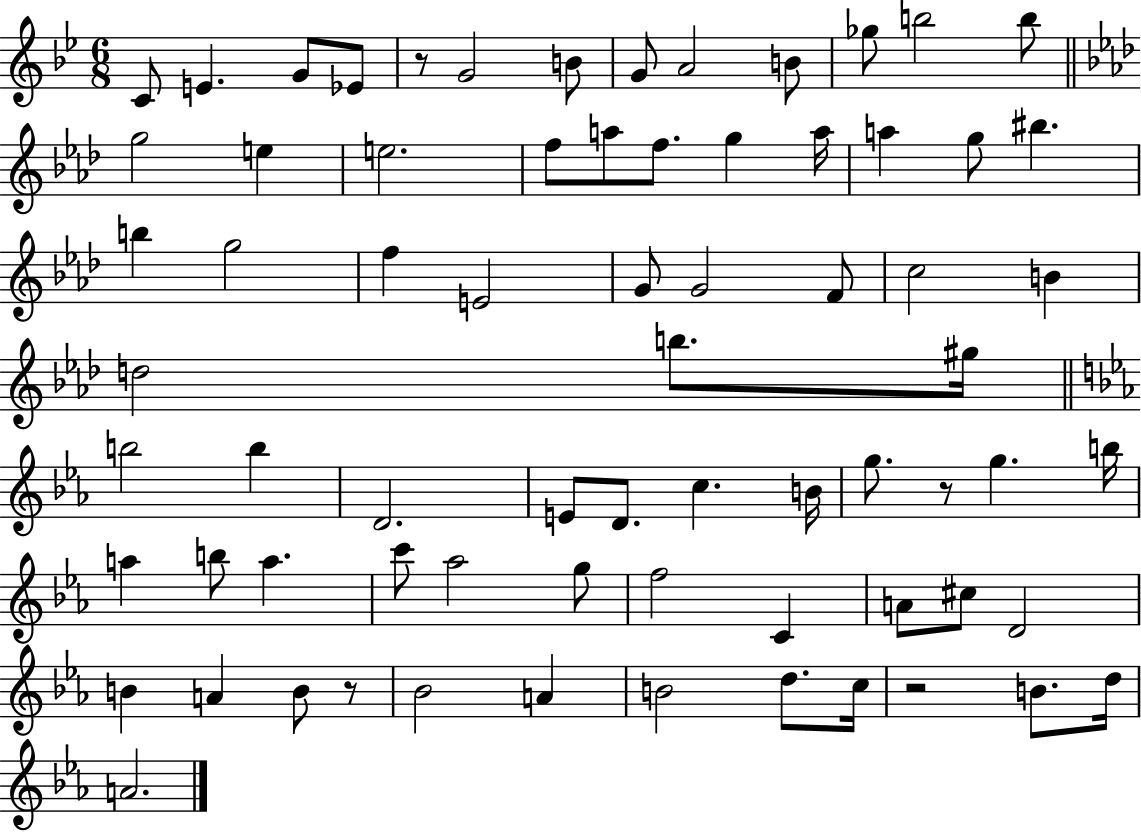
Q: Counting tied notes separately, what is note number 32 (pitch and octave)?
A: B4